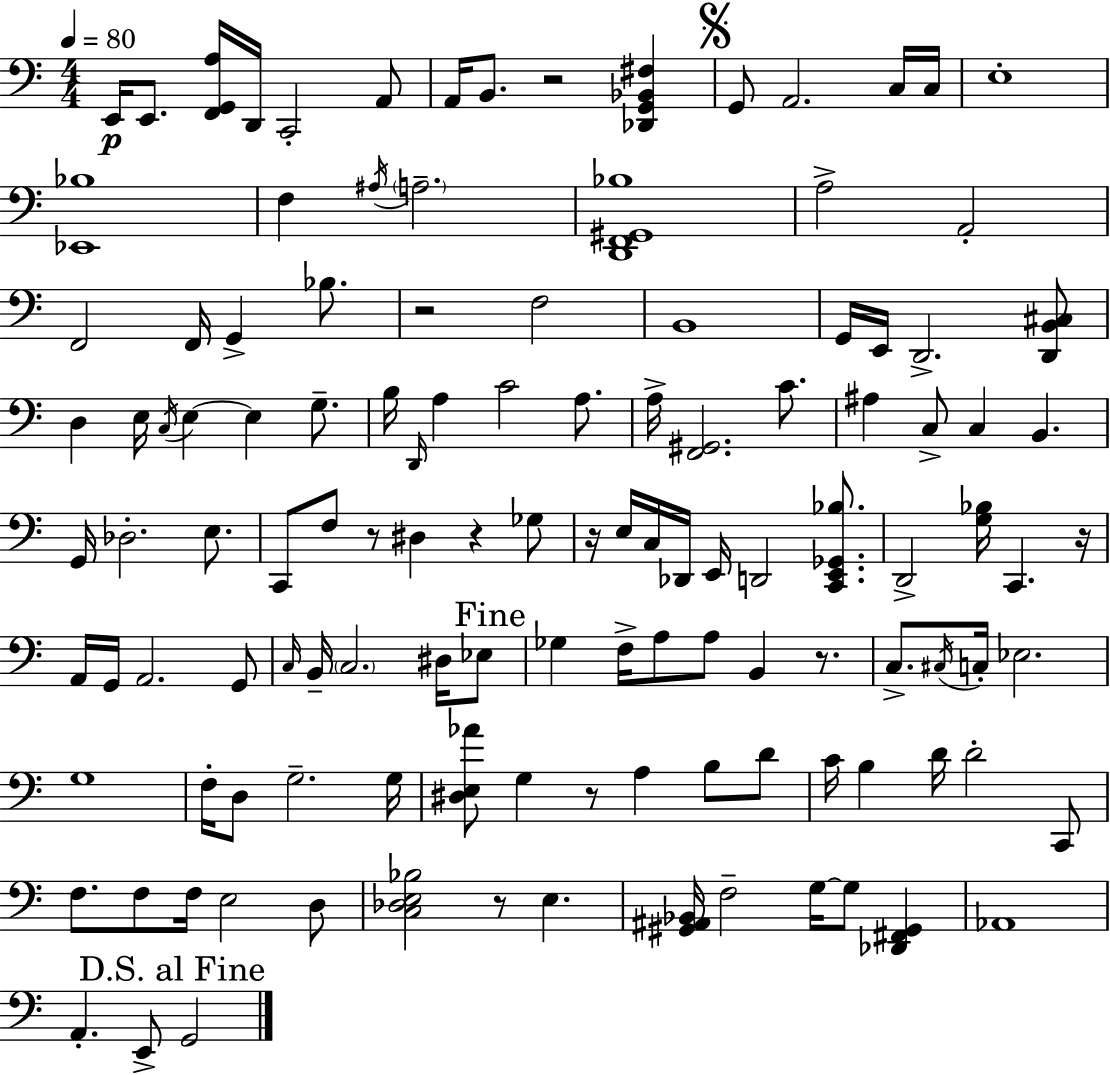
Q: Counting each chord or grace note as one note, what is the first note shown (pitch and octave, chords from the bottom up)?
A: E2